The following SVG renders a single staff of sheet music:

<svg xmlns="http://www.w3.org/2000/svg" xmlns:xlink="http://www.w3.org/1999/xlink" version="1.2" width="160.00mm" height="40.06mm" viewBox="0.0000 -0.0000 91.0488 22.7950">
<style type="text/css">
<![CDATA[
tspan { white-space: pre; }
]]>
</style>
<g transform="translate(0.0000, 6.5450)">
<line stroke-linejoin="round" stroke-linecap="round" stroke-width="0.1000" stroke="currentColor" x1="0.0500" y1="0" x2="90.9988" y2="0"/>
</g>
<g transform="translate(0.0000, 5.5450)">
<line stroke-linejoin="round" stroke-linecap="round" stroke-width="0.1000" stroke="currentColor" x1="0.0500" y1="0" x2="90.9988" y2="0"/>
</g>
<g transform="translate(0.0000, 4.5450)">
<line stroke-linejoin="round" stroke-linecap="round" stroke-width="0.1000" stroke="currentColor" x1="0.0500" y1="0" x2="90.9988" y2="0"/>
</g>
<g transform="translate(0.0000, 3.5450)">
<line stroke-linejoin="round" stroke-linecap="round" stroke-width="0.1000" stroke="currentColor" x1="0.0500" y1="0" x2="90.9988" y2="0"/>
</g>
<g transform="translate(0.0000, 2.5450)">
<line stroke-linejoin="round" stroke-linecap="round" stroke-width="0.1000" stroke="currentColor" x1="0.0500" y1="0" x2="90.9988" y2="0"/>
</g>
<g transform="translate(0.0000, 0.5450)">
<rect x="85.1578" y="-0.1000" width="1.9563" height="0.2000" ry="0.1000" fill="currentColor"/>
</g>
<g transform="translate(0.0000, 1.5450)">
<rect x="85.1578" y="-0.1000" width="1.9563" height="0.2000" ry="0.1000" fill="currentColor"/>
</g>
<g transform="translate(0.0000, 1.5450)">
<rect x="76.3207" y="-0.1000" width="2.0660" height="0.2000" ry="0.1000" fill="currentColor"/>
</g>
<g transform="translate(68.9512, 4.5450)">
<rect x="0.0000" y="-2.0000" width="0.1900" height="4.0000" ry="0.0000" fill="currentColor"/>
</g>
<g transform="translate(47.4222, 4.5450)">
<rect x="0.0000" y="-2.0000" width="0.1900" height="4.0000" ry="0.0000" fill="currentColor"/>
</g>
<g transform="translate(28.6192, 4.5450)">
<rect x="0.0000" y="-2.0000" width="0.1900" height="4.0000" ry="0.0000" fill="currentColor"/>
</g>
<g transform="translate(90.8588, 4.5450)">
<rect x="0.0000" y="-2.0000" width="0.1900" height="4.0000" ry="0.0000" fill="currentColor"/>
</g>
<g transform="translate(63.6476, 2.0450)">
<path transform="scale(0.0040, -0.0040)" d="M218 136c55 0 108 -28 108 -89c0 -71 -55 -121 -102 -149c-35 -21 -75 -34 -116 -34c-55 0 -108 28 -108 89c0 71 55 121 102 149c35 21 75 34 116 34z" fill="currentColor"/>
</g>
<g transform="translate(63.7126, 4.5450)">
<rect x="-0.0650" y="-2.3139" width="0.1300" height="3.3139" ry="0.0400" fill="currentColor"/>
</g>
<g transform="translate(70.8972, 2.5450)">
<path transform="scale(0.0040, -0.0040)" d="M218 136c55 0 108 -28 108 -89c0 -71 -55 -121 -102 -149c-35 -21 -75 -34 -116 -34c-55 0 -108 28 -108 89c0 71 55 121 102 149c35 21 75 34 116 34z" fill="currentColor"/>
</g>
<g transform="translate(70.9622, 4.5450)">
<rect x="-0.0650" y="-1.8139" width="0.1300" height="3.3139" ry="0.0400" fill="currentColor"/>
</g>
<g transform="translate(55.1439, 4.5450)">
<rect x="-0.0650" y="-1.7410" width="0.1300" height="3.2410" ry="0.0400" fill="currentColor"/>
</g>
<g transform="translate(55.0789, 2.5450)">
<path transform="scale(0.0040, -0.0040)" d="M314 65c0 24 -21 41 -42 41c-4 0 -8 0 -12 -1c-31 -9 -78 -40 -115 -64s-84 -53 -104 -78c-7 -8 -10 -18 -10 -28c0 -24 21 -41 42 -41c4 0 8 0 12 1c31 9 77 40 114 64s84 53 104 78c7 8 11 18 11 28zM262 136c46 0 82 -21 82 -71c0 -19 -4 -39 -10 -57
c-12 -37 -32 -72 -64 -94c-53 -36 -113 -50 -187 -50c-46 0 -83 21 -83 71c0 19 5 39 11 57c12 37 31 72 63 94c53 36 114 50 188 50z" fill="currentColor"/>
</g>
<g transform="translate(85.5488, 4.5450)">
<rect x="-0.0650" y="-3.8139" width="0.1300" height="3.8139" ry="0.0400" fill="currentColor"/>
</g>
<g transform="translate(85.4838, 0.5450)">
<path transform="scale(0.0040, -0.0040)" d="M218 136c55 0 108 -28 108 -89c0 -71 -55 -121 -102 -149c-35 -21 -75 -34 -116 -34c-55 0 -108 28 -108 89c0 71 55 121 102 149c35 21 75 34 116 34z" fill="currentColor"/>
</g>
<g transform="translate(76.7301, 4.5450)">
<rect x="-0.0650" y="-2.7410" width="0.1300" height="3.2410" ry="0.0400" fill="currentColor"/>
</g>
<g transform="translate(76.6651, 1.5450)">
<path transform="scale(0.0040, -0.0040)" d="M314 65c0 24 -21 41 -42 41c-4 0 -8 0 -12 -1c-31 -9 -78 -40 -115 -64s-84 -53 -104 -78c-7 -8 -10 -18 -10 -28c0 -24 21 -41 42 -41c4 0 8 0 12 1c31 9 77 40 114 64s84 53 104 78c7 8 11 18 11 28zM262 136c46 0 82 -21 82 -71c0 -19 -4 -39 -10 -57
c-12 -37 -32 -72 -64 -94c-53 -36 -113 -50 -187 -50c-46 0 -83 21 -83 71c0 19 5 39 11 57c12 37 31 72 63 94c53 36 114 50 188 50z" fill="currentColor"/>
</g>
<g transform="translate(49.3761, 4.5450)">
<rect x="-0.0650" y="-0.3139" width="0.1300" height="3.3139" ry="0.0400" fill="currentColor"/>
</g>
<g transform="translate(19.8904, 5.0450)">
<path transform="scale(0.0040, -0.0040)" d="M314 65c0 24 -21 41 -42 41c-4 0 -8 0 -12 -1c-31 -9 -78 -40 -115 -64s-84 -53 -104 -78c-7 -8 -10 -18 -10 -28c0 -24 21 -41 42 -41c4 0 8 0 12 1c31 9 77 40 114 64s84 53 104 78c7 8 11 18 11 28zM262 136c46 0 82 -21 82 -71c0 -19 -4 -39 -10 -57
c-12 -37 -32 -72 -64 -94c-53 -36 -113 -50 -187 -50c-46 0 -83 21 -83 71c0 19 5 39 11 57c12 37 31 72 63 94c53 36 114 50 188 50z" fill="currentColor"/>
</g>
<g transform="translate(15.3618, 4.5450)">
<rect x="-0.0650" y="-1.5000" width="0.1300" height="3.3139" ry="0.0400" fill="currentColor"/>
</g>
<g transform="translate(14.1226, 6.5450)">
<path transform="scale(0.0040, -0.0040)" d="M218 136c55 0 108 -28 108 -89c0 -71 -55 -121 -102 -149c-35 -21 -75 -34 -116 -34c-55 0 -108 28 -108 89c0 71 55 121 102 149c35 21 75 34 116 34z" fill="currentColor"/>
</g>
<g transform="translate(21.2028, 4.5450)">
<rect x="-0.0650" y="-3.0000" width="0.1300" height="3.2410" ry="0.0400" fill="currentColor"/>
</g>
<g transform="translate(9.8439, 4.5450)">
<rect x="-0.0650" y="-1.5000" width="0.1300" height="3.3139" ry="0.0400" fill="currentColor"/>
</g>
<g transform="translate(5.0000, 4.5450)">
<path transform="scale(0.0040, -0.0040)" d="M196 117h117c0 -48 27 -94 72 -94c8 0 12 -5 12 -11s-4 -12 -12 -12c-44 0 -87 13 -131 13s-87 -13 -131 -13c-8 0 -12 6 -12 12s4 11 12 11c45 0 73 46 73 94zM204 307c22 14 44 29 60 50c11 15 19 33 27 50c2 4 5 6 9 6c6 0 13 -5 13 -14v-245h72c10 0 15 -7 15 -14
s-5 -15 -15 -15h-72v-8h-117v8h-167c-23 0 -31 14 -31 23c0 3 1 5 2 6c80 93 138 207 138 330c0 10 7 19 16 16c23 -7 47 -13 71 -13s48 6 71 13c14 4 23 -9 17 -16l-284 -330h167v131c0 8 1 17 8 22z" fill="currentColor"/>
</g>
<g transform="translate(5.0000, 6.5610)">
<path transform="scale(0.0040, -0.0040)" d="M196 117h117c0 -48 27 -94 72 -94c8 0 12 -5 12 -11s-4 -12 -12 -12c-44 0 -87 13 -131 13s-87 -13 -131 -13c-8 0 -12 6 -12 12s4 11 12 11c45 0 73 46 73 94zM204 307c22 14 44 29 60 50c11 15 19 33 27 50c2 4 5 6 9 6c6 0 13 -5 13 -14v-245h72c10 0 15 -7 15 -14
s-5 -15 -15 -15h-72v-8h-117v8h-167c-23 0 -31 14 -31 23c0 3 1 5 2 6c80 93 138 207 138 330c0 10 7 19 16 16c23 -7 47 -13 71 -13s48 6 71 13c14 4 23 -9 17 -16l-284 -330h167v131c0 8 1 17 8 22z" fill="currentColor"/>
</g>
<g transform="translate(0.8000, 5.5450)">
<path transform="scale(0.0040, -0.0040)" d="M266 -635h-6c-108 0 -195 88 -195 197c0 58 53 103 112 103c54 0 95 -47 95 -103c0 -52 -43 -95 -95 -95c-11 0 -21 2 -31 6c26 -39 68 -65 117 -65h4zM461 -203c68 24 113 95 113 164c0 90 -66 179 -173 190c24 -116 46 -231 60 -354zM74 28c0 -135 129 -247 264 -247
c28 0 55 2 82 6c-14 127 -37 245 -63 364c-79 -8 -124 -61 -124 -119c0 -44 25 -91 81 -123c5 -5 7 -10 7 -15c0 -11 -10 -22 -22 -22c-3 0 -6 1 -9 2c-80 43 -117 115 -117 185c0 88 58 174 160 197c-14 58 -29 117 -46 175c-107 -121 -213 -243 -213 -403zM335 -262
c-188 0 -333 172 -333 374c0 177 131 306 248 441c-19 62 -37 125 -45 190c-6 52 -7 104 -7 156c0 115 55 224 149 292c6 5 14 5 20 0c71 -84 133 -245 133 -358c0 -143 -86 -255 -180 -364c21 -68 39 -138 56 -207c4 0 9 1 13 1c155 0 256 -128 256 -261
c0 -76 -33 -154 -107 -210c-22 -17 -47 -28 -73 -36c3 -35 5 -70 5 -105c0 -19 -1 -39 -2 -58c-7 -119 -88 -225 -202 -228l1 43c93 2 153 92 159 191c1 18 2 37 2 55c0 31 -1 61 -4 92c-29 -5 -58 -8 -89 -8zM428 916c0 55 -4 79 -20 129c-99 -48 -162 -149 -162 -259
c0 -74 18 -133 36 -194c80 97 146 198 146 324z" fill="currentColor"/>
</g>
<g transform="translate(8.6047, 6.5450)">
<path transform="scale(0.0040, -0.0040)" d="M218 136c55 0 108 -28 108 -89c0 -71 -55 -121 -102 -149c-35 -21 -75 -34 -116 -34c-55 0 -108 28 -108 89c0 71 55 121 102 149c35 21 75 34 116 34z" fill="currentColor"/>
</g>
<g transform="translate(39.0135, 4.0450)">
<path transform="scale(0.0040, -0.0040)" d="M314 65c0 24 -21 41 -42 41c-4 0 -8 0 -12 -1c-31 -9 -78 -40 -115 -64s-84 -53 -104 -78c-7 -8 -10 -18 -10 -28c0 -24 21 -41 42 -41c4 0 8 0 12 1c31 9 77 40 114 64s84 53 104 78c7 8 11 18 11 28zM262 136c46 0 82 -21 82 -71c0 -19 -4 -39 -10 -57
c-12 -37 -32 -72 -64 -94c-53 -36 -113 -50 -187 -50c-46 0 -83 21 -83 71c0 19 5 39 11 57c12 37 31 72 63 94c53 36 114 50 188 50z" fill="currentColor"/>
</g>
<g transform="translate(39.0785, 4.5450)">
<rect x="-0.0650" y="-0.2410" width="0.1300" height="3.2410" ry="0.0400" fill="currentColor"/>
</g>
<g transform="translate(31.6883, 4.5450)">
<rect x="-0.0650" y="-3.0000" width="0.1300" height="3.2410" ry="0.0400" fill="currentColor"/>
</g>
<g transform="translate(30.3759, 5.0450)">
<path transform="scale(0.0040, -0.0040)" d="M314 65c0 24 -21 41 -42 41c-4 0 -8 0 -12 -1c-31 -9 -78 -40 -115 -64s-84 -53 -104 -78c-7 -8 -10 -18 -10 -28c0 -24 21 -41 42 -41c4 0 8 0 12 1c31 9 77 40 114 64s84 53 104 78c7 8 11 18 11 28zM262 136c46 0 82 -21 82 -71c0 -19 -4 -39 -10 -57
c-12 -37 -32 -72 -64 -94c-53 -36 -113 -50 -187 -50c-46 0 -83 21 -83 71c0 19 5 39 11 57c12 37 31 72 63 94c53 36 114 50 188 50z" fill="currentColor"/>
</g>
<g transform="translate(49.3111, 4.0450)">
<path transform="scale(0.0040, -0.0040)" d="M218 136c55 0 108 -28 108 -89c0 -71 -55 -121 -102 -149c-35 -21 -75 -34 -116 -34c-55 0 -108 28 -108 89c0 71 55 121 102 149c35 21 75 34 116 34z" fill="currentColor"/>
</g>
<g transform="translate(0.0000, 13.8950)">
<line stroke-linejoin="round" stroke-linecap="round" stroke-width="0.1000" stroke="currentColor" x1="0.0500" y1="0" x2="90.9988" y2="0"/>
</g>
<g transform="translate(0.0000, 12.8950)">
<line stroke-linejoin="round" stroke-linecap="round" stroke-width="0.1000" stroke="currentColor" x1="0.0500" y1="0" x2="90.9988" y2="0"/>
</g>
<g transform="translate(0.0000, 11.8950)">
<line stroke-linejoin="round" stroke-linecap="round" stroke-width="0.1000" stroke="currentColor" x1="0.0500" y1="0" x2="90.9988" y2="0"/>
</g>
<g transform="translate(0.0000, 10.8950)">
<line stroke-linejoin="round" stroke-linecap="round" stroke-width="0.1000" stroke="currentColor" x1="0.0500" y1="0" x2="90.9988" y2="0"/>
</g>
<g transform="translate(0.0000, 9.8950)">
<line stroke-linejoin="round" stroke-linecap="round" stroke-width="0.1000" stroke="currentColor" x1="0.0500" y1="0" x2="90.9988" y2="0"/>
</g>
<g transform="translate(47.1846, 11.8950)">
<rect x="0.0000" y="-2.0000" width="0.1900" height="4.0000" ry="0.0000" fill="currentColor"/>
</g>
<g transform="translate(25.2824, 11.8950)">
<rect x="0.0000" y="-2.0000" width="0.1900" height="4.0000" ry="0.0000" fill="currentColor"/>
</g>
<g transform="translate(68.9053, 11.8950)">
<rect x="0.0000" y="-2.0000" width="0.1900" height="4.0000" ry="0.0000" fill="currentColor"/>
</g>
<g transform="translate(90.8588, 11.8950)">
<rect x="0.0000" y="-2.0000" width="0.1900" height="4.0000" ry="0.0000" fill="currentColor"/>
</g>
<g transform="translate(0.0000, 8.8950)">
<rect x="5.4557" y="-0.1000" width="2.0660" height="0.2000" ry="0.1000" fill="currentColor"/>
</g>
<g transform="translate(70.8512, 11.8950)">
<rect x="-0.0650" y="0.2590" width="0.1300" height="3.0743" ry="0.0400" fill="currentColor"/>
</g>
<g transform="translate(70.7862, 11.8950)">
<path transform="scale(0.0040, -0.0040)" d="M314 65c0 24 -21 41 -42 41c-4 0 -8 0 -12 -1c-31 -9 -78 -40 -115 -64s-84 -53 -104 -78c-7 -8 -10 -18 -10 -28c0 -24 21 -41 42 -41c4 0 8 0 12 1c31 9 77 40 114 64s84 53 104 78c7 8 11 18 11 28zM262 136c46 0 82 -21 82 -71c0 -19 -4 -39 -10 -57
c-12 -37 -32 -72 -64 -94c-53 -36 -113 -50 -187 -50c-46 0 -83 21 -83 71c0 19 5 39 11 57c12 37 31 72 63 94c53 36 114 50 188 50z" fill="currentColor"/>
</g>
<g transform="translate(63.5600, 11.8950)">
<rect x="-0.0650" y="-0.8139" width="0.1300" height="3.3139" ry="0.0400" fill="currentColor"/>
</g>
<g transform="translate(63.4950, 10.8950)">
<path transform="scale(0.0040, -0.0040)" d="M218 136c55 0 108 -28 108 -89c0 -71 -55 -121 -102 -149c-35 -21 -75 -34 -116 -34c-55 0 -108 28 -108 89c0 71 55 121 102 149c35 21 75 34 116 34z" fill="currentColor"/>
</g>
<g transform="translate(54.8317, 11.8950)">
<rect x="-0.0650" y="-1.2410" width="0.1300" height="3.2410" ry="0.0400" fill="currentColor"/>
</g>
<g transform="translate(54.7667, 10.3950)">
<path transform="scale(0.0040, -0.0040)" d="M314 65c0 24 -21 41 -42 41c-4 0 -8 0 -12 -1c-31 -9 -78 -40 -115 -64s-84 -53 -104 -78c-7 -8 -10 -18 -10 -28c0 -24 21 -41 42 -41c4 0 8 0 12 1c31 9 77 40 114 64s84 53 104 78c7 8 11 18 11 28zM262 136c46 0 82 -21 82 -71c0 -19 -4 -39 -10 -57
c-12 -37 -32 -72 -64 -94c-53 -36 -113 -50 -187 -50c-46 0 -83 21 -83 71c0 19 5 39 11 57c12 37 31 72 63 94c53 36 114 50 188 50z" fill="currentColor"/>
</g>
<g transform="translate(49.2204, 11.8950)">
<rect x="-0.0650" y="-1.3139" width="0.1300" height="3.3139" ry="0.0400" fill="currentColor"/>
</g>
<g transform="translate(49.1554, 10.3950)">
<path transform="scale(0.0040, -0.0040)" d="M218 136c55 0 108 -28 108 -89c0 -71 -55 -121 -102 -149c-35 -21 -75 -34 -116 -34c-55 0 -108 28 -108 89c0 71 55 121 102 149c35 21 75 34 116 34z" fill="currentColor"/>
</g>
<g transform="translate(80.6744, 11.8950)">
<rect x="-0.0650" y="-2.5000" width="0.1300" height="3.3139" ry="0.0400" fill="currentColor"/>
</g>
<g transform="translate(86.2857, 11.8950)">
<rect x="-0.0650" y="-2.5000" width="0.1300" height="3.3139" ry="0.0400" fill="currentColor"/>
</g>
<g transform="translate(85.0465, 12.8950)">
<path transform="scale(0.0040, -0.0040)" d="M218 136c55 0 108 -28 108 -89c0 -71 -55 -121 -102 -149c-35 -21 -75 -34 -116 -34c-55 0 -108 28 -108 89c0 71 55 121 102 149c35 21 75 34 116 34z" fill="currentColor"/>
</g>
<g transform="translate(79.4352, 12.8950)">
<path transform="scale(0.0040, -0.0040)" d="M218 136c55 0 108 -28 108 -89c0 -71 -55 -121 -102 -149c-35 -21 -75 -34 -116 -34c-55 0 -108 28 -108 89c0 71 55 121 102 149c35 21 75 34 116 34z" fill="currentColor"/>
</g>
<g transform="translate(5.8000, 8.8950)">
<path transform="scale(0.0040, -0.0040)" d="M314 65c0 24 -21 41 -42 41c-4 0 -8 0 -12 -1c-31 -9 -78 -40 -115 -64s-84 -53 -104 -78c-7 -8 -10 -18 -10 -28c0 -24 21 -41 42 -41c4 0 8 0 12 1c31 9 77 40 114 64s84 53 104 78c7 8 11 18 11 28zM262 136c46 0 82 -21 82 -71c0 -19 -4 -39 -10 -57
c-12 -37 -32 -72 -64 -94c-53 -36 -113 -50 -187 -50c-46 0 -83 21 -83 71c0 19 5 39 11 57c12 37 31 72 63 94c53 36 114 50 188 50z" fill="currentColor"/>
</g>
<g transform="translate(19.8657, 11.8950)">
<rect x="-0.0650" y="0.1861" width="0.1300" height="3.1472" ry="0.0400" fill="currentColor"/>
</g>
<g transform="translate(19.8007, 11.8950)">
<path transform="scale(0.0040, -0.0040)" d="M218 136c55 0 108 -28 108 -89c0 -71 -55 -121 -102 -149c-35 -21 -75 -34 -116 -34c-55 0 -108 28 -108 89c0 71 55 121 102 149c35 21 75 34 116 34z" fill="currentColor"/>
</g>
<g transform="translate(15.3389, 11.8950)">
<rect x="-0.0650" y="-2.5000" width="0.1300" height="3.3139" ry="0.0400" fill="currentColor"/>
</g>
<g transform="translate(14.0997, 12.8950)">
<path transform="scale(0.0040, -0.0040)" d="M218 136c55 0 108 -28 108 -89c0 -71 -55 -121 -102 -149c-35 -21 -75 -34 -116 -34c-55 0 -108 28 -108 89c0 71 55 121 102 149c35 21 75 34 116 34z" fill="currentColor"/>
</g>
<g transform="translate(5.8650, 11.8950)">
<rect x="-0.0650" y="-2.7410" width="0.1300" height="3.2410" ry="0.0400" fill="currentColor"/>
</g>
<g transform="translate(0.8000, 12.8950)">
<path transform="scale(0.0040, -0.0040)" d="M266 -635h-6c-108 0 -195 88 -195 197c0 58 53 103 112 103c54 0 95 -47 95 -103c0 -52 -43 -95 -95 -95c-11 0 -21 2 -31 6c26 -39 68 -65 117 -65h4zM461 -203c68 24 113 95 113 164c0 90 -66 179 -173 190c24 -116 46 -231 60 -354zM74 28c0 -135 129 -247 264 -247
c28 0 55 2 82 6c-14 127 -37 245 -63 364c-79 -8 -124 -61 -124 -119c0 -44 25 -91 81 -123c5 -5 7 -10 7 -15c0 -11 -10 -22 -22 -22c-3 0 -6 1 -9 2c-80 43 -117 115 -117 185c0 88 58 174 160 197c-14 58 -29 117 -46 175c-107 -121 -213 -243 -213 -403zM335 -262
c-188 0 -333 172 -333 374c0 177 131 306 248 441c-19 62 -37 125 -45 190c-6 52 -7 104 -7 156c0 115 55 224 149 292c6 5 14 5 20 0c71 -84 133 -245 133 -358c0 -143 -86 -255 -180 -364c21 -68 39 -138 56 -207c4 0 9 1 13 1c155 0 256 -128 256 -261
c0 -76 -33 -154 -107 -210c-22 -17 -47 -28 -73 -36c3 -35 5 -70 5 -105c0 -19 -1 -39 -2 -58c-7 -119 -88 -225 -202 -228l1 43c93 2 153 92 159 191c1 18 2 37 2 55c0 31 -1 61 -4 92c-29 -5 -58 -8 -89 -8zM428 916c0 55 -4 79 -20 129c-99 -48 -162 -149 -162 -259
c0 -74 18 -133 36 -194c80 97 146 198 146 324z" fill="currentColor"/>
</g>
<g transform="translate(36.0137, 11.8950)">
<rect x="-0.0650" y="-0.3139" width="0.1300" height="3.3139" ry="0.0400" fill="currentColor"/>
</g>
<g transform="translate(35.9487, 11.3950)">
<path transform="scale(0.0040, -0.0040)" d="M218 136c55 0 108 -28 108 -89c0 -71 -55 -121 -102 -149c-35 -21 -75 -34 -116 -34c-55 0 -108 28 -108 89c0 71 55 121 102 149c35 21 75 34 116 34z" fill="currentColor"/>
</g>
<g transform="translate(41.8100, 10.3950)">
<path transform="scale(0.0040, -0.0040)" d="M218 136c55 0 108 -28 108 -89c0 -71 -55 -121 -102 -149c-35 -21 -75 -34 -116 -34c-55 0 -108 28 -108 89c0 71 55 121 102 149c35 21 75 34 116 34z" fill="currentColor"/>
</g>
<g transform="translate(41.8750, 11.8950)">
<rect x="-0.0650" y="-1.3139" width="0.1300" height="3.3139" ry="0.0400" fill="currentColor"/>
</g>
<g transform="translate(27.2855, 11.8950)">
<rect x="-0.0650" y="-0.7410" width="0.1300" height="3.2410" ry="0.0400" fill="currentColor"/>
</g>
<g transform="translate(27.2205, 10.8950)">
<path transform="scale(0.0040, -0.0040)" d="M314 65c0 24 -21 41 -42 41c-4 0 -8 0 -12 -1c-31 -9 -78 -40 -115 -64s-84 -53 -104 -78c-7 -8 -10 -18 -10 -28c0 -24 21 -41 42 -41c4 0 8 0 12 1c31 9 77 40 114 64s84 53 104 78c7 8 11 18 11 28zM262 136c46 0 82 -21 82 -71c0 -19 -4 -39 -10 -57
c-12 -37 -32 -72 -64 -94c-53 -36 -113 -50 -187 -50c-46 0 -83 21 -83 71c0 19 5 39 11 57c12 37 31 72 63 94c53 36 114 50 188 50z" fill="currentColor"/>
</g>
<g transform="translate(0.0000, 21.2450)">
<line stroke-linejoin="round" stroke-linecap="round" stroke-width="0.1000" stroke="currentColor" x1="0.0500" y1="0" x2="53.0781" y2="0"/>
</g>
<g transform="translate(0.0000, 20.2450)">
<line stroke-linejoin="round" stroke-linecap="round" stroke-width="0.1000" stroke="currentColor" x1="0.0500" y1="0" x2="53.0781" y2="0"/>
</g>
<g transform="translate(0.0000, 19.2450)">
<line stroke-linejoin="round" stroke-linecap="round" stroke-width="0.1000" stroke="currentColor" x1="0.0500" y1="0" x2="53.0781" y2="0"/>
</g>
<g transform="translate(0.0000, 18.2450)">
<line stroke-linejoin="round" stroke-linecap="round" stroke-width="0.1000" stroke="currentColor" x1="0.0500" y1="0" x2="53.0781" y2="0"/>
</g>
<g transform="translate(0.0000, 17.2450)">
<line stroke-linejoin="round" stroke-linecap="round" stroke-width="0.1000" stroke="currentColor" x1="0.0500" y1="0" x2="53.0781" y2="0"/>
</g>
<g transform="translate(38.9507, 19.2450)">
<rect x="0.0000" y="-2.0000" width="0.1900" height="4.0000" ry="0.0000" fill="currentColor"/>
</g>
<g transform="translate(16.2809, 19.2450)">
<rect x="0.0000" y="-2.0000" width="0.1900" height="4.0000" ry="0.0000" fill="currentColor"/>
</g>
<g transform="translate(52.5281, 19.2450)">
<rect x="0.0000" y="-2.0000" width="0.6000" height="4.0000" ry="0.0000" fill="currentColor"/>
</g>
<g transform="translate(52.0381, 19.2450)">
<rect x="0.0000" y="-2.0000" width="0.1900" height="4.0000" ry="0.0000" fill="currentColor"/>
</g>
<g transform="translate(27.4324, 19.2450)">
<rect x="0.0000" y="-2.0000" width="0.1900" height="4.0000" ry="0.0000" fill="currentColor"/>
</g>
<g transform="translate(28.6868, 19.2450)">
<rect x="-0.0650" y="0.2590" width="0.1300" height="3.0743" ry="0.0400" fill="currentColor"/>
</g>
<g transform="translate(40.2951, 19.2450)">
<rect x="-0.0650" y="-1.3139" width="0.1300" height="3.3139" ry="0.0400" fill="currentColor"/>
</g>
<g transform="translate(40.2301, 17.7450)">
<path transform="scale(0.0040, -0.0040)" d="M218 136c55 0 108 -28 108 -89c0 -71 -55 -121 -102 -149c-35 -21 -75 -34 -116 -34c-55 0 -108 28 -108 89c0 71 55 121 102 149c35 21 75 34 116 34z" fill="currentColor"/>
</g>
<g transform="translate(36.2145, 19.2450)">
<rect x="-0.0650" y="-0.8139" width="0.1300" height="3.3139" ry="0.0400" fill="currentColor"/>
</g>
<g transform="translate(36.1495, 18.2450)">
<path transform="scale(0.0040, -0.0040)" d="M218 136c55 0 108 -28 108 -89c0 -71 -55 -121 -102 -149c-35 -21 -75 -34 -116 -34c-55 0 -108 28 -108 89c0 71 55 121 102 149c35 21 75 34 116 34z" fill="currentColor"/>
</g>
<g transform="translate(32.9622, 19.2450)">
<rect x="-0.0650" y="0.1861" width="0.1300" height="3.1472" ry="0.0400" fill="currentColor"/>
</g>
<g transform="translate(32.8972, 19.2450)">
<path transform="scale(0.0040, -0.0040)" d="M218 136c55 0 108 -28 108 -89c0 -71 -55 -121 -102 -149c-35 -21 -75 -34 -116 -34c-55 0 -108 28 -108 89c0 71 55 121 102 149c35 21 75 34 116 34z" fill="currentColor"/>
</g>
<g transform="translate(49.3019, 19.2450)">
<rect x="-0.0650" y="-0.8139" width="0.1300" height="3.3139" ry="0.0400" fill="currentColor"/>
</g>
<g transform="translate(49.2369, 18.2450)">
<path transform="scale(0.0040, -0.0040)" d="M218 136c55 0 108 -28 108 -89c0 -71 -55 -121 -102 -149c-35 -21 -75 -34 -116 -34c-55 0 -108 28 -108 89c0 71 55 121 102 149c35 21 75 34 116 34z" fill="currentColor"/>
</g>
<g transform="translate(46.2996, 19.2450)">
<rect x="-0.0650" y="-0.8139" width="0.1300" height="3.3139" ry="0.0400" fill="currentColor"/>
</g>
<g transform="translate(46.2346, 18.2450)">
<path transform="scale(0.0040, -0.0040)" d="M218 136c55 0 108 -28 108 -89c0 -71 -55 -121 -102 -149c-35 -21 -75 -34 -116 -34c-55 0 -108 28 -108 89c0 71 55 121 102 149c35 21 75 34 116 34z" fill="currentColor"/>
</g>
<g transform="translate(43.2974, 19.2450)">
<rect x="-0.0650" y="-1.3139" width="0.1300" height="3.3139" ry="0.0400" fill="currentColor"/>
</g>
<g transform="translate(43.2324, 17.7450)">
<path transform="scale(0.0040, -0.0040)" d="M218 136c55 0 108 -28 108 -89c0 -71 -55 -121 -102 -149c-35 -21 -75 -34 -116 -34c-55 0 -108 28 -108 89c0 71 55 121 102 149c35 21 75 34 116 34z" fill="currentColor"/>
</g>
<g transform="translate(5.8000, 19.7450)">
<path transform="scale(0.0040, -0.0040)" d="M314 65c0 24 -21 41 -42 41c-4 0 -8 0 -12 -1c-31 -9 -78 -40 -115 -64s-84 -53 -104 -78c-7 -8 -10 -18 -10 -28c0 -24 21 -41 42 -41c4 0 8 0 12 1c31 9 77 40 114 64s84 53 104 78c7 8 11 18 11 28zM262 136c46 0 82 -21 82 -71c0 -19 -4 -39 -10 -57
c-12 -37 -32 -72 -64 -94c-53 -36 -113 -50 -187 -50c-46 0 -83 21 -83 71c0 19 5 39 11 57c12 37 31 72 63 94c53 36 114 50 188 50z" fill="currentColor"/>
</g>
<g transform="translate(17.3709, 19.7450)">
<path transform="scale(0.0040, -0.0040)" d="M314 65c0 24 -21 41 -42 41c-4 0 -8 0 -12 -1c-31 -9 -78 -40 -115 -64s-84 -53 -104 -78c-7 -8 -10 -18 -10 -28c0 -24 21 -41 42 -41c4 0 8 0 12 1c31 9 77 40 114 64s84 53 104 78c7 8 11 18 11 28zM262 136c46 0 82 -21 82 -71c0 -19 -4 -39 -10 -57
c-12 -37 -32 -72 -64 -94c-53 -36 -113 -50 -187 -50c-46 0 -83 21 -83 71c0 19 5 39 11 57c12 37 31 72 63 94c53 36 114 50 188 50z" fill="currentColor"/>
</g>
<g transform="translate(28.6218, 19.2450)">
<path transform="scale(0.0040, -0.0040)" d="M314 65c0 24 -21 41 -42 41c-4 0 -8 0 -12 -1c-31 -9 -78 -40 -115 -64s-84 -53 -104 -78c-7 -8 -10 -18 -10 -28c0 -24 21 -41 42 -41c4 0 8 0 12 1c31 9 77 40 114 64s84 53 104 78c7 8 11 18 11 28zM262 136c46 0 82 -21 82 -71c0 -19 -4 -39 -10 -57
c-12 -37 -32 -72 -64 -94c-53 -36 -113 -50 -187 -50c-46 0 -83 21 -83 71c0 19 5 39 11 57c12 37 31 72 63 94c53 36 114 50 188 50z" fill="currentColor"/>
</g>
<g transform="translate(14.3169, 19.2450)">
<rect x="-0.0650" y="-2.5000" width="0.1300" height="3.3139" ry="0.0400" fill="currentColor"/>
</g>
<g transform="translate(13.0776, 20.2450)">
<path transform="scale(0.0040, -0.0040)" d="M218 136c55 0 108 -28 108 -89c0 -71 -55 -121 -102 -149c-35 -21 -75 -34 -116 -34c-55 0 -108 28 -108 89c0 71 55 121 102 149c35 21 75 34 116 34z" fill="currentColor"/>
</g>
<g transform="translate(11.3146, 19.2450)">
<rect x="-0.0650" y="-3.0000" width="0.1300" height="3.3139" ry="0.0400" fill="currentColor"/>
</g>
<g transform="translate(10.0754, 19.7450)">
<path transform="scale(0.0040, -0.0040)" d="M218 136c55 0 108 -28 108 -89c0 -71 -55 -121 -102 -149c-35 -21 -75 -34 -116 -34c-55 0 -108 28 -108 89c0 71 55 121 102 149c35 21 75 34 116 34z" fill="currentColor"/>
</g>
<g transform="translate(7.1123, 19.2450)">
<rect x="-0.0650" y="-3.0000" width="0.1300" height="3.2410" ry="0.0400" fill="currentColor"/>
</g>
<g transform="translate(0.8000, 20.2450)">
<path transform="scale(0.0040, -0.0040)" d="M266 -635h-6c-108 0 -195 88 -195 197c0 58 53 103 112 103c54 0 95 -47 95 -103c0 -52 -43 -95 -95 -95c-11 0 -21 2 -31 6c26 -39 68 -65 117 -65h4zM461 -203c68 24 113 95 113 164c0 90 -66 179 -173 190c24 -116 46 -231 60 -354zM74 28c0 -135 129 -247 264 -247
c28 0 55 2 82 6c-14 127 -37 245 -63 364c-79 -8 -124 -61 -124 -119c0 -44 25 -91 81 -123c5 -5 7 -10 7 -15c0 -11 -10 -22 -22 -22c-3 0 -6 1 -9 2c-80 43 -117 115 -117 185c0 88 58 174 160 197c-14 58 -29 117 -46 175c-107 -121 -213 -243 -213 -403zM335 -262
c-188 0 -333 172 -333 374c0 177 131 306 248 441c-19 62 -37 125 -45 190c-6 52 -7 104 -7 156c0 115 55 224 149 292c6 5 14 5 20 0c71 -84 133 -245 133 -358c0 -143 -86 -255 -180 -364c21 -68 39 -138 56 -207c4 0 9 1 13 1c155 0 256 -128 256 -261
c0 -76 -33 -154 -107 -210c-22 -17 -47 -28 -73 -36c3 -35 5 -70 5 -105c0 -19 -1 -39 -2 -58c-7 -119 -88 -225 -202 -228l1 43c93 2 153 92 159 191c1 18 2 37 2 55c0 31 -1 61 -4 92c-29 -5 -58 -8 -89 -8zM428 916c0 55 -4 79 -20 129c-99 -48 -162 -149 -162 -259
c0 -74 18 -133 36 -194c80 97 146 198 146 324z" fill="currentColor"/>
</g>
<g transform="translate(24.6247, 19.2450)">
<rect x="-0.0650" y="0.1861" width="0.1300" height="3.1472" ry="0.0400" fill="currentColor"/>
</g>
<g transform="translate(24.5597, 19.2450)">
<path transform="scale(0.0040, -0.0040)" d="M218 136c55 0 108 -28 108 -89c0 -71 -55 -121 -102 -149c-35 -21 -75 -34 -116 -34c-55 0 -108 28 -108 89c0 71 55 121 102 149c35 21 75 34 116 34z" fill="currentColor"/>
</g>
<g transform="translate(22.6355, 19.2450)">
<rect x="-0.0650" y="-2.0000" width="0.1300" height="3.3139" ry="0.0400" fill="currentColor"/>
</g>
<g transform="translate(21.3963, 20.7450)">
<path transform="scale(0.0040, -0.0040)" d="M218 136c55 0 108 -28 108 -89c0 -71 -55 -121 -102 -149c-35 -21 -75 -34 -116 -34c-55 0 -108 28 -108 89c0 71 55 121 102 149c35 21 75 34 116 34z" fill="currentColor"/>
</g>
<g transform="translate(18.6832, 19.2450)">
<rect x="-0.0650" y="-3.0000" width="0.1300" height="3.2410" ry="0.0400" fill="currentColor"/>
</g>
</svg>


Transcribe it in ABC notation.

X:1
T:
M:4/4
L:1/8
K:C
E2 E2 A4 | A4 c4 | c2 f4 g2 | f2 a4 c'2 |
a4 G2 B2 | d4 c2 e2 | e2 e4 d2 | B4 G2 G2 |
A4 A2 G2 | A4 F2 B2 | B4 B2 d2 | e2 e2 d2 d2 |]